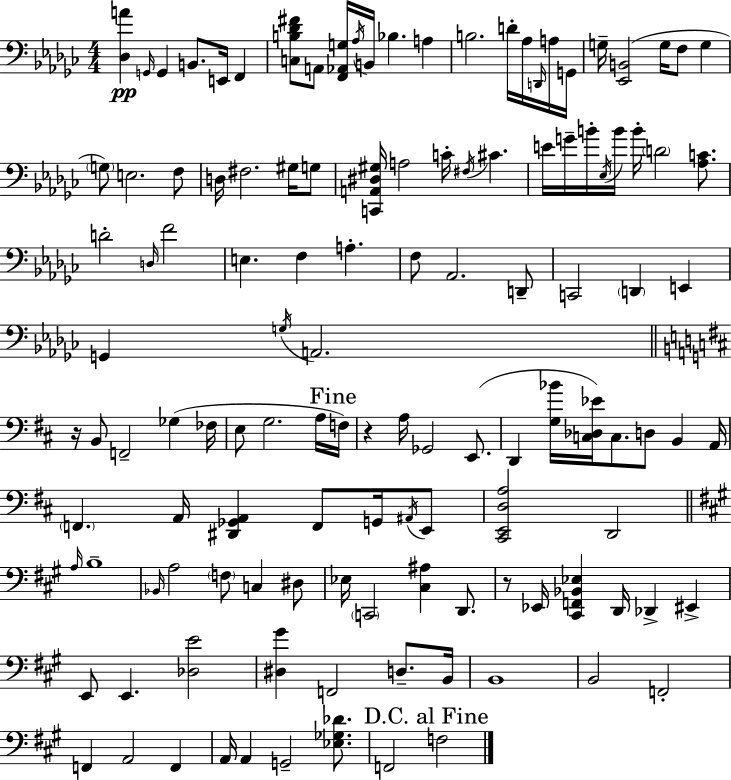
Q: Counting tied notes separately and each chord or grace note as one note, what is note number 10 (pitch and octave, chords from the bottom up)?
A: Ab3